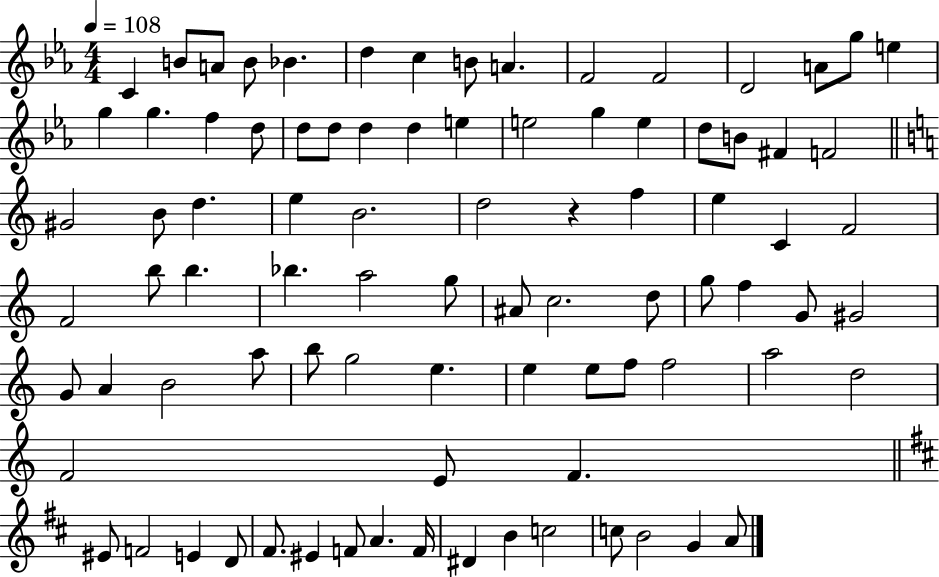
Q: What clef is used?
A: treble